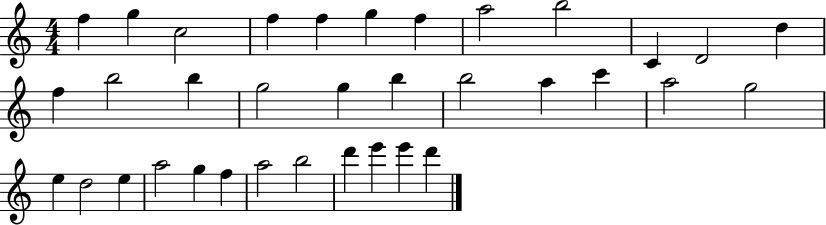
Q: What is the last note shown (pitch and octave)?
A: D6